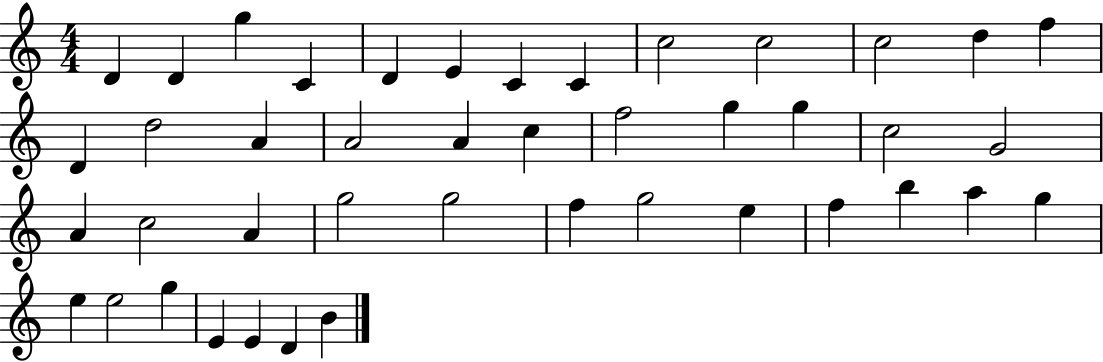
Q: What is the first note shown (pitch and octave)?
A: D4